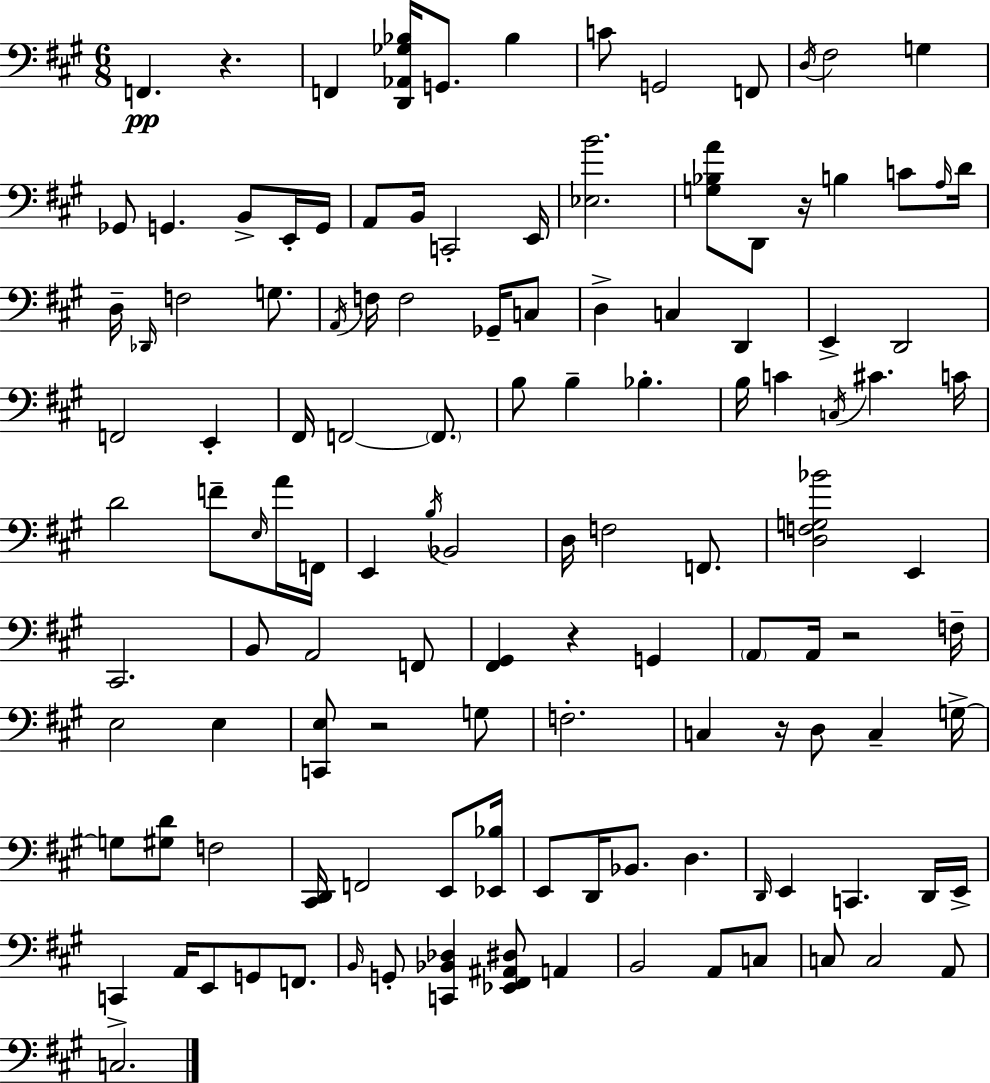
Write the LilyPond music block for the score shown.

{
  \clef bass
  \numericTimeSignature
  \time 6/8
  \key a \major
  f,4.\pp r4. | f,4 <d, aes, ges bes>16 g,8. bes4 | c'8 g,2 f,8 | \acciaccatura { d16 } fis2 g4 | \break ges,8 g,4. b,8-> e,16-. g,16 | a,8 b,16 c,2-. e,16 | <ees b'>2. | <g bes a'>8 d,8 r16 b4 c'8 \grace { a16 } d'16 | \break d16-- \grace { des,16 } f2 g8. | \acciaccatura { a,16 } f16 f2 ges,16-- c8 | d4-> c4 d,4 | e,4-> d,2 | \break f,2 e,4-. | fis,16 f,2~ \parenthesize f,8. | b8 b4-- bes4.-. | b16 c'4 \acciaccatura { c16 } cis'4. c'16 | \break d'2 f'8-- \grace { e16 } a'16 f,16 | e,4 \acciaccatura { b16 } bes,2 | d16 f2 f,8. | <d f g bes'>2 e,4 | \break cis,2. | b,8 a,2 f,8 | <fis, gis,>4 r4 g,4 | \parenthesize a,8 a,16 r2 f16-- | \break e2 e4 | <c, e>8 r2 g8 | f2.-. | c4 r16 d8 c4-- g16->~ | \break g8 <gis d'>8 f2 | <cis, d,>16 f,2 e,8 <ees, bes>16 | e,8 d,16 bes,8. d4. | \grace { d,16 } e,4 c,4. d,16 e,16-> | \break c,4-> a,16 e,8 g,8 f,8. | \grace { b,16 } g,8-. <c, bes, des>4 <ees, fis, ais, dis>8 a,4 | b,2 a,8 c8 | c8 c2 a,8 | \break c2. | \bar "|."
}